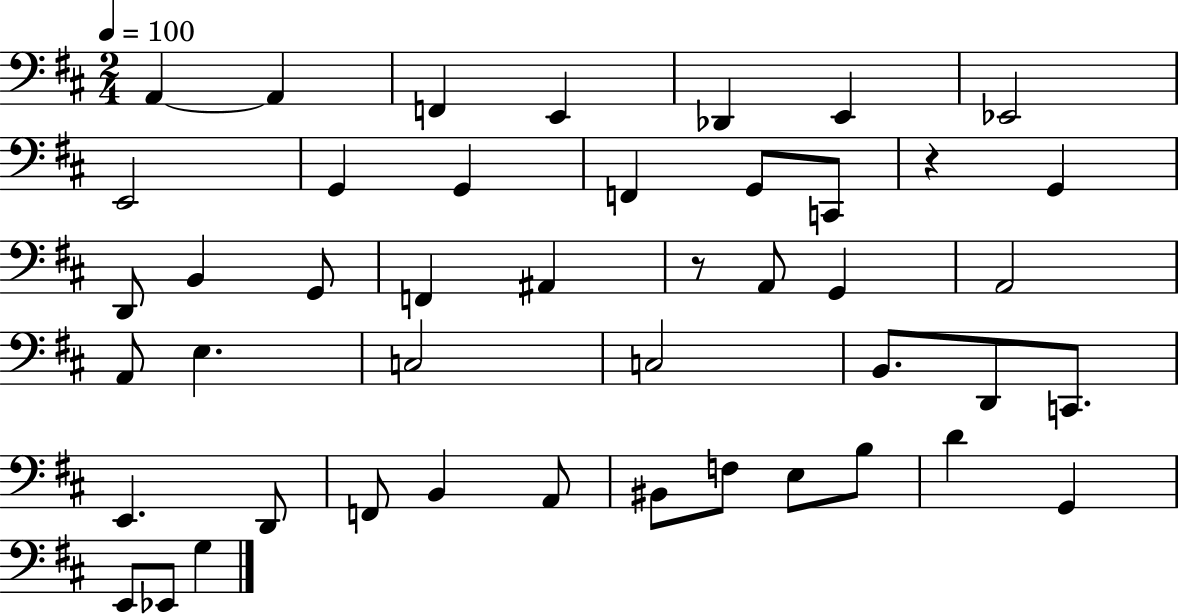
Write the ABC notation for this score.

X:1
T:
M:2/4
L:1/8
Q:1/4=100
K:D clef=bass
A,,2- A,,2 | =F,,2 E,,2 | _D,,2 E,,2 | _E,,4 |
E,,4 | G,,2 G,,2 | =F,,2 G,, =C,, | z2 G,,2 |
D,, B,,2 G,, | =F,,2 ^A,,2 | z A,, G,,2 | A,,4 |
A,, E,3 | =C,4 | =C,4 | B,,3/2 D,, =C,,3/2 |
E,,3 D,, | =F,, B,,2 A,, | ^B,, =F, E, =B, | D2 G,,2 |
E,, _E,, G,2 |]